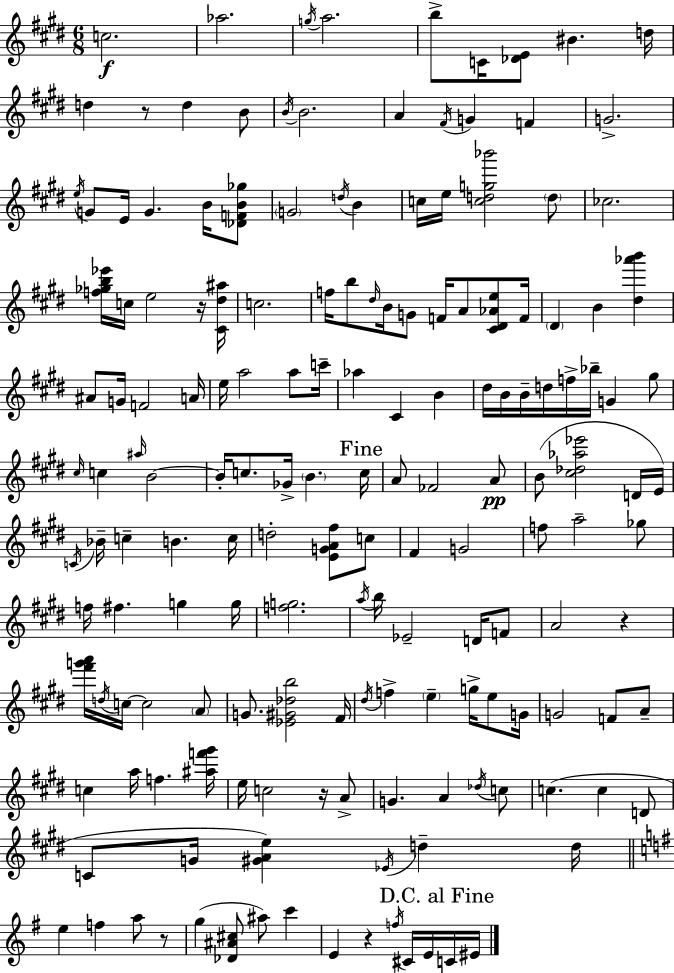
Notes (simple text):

C5/h. Ab5/h. {G5/s} A5/h. B5/e C4/s [Db4,E4]/e B#4/q. D5/s D5/q R/e D5/q B4/e {B4/s} B4/h. A4/q {F#4/s} G4/q F4/q G4/h. {E5/s} G4/e E4/s G4/q. B4/s [Db4,F4,B4,Gb5]/e G4/h {D5/s} B4/q C5/s E5/s [C5,D5,G5,Bb6]/h D5/e Cb5/h. [F5,Gb5,B5,Eb6]/s C5/s E5/h R/s [C#4,D#5,A#5]/s C5/h. F5/s B5/e {D#5/s} B4/s G4/e F4/s A4/e [C#4,D#4,Ab4,E5]/e F4/s D#4/q B4/q [D#5,Ab6,B6]/q A#4/e G4/s F4/h A4/s E5/s A5/h A5/e C6/s Ab5/q C#4/q B4/q D#5/s B4/s B4/s D5/s F5/s Bb5/s G4/q G#5/e {C#5/s} C5/q {A#5/s} B4/h B4/s C5/e. Gb4/s B4/q. C5/s A4/e Fb4/h A4/e B4/e [C#5,Db5,Ab5,Eb6]/h D4/s E4/s {C4/s} Bb4/s C5/q B4/q. C5/s D5/h [E4,G4,A4,F#5]/e C5/e F#4/q G4/h F5/e A5/h Gb5/e F5/s F#5/q. G5/q G5/s [F5,G5]/h. {A5/s} B5/s Eb4/h D4/s F4/e A4/h R/q [F#6,G6,A6]/s {D5/s} C5/s C5/h A4/e G4/e. [Eb4,G#4,Db5,B5]/h F#4/s {D#5/s} F5/q E5/q G5/s E5/e G4/s G4/h F4/e A4/e C5/q A5/s F5/q. [A#5,F6,G#6]/s E5/s C5/h R/s A4/e G4/q. A4/q {Db5/s} C5/e C5/q. C5/q D4/e C4/e G4/s [G#4,A4,E5]/q {Eb4/s} D5/q D5/s E5/q F5/q A5/e R/e G5/q [Db4,A#4,C#5]/e A#5/e C6/q E4/q R/q {F5/s} C#4/s E4/s C4/s E#4/s